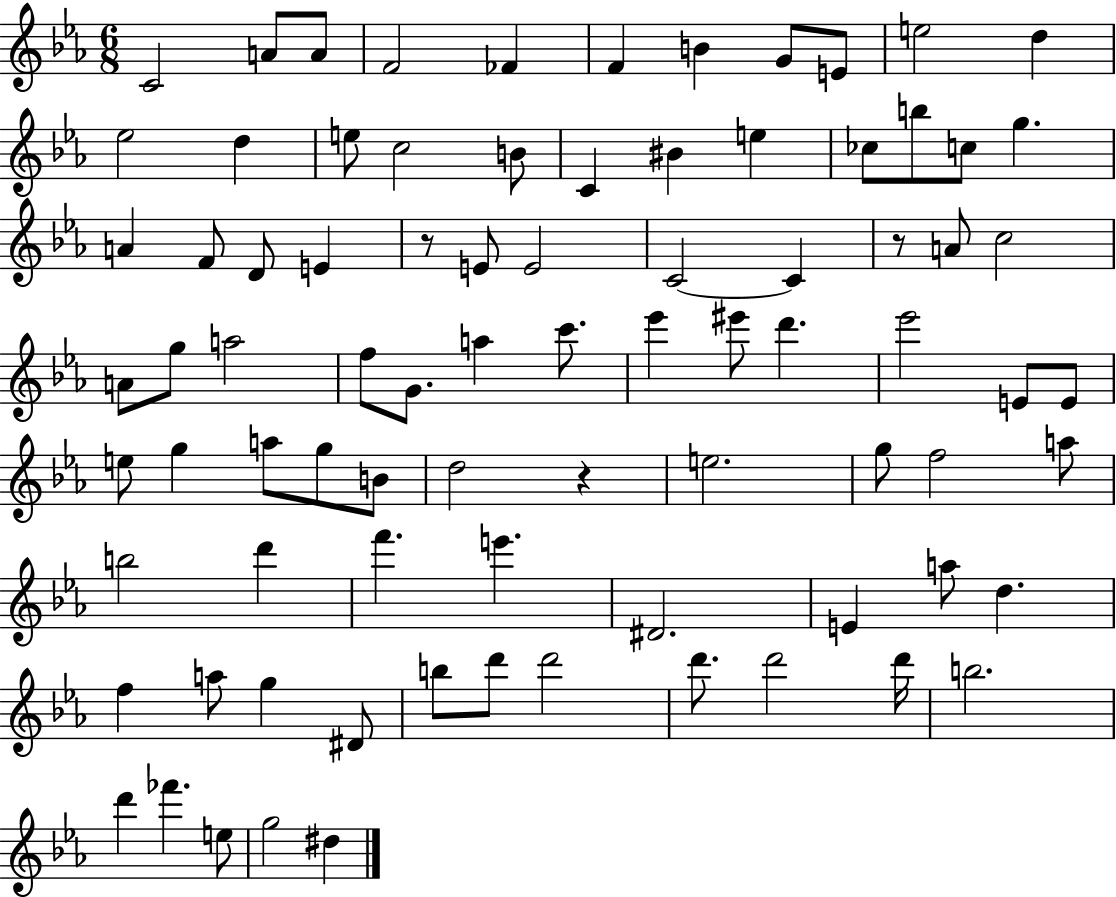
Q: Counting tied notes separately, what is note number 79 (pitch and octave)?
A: G5